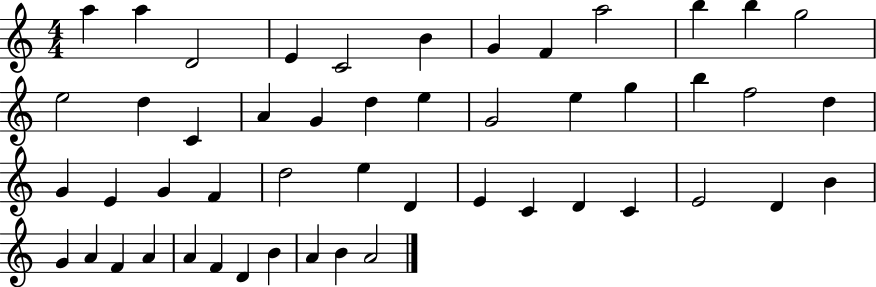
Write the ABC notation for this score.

X:1
T:
M:4/4
L:1/8
K:C
a2 a2 D4 | E2 C4 B2 | G2 F2 a4 | b2 b2 g4 |
e4 d2 C2 | A2 G2 d2 e2 | G4 e2 g2 | b2 f4 d2 |
G2 E2 G2 F2 | d4 e2 D2 | E2 C2 D2 C2 | E4 D2 B2 |
G2 A2 F2 A2 | A2 F2 D2 B2 | A2 B2 A4 |]